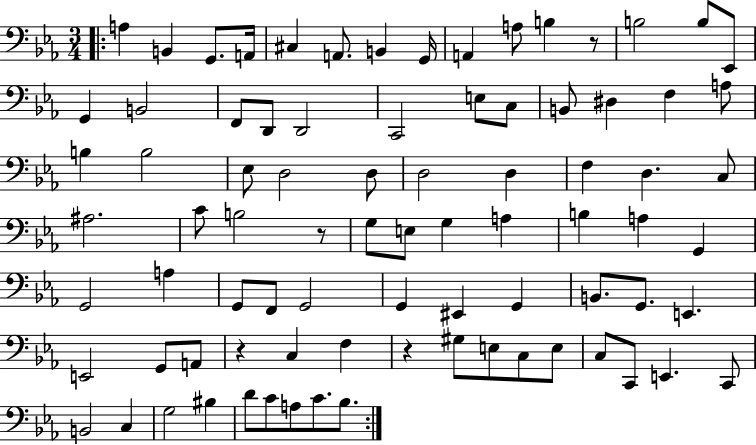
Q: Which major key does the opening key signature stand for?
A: Eb major